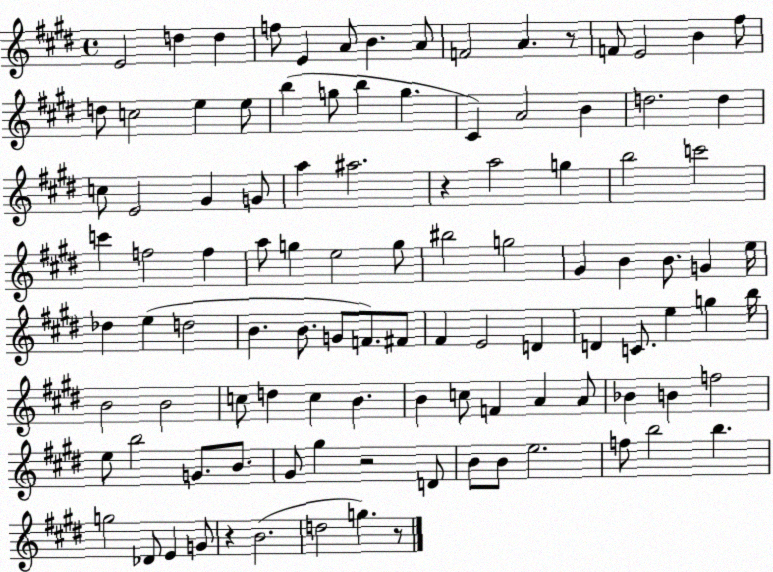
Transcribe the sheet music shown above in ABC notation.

X:1
T:
M:C
L:1/8
K:E
E4 =d2 =d2 | =f E2 A B3 A | =F4 A3 z | =F E4 B2 ^f |
=d =c4 e2 e | (b2 =g b2 =g3 | C2) A4 B2 | =d6 =d2 |
=c E4 G2 =G | a2 ^a6 | z2 a4 =g2 | b4 =c'4 |
=c'2 =f4 =f2 | a =g2 e4 =g | ^b4 =g4 | G2 B2 B3/2 =G2 e/2 |
_d2 (e2 =d4 | B3 B3/2 =G =F3/2) ^F | F2 E4 =D2 | =D2 =C3/2 e2 =g2 b/2 |
B4 B4 | =c =d2 =c2 B3 | B2 =c =F2 A2 A | _B2 =B2 =f4 |
e b4 =G3/2 B3/2 | G g2 z4 =D | B B e6 | =f b4 b3 |
=g4 _D E2 =G | z2 (B6 | =d4 =g3) z |]